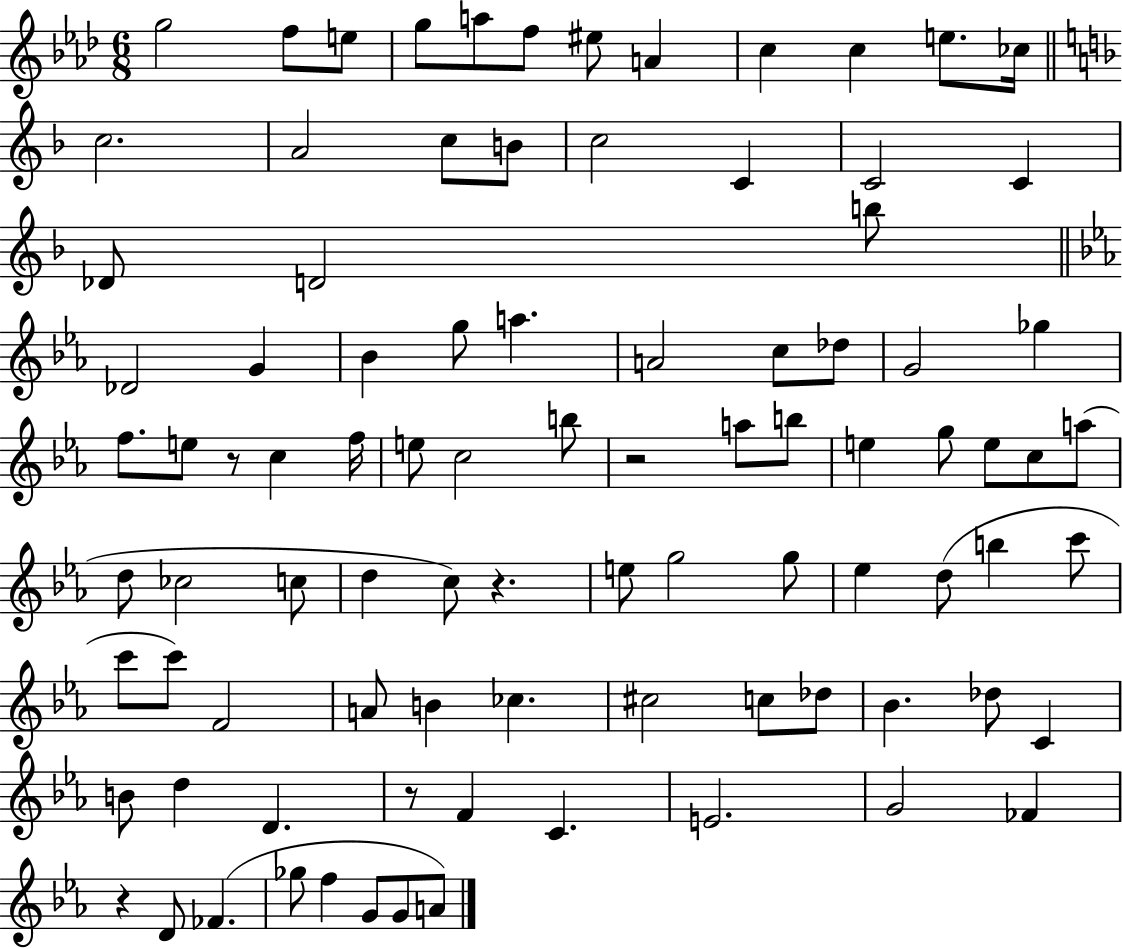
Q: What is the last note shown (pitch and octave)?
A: A4